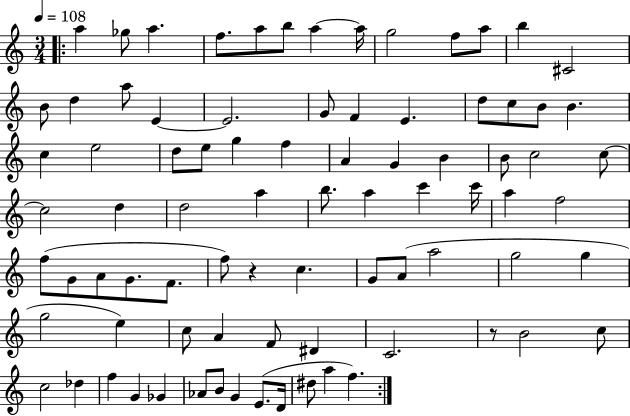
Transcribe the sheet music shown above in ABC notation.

X:1
T:
M:3/4
L:1/8
Q:1/4=108
K:C
|: a2 _g a3 | f3/2 a b a2- a/2 | g4 f a | b2 ^C4 |
B d2 a E2- | E6 | G F2 E3 | d c B B3 |
c2 e4 | d e g2 f2 | A2 G2 B2 | B c4 c- |
c4 d2 | d4 a2 | b3/2 a2 c'2 c'/2 | a2 f4 |
(f G A G3/2 F3/2 | f) z2 c3 | G (A a4 | g4 g2 |
g4 e2) | c A2 F ^D2 | C6 | z B4 c |
c4 _d2 | f2 G2 _G2 | _A B G2 (E3/2 D/2 | ^d a2 f3) :|